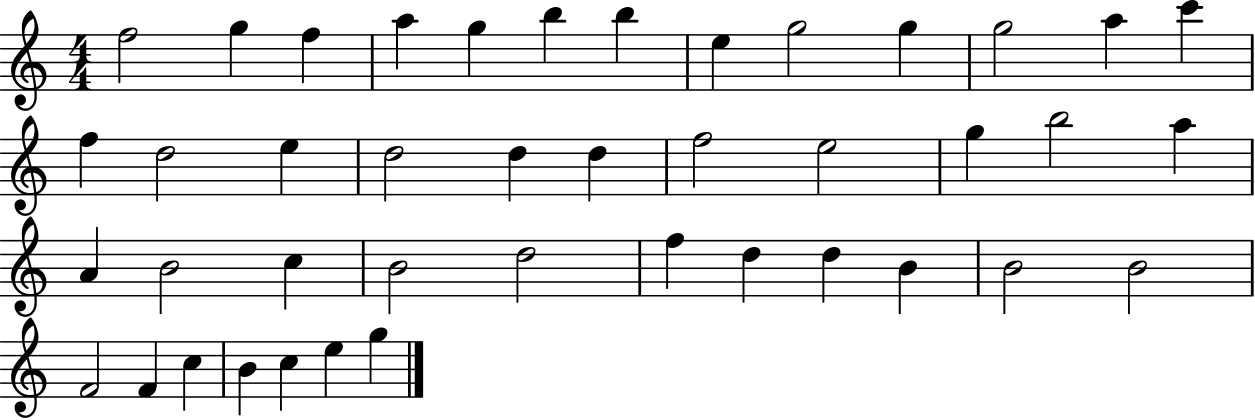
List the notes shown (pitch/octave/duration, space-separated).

F5/h G5/q F5/q A5/q G5/q B5/q B5/q E5/q G5/h G5/q G5/h A5/q C6/q F5/q D5/h E5/q D5/h D5/q D5/q F5/h E5/h G5/q B5/h A5/q A4/q B4/h C5/q B4/h D5/h F5/q D5/q D5/q B4/q B4/h B4/h F4/h F4/q C5/q B4/q C5/q E5/q G5/q